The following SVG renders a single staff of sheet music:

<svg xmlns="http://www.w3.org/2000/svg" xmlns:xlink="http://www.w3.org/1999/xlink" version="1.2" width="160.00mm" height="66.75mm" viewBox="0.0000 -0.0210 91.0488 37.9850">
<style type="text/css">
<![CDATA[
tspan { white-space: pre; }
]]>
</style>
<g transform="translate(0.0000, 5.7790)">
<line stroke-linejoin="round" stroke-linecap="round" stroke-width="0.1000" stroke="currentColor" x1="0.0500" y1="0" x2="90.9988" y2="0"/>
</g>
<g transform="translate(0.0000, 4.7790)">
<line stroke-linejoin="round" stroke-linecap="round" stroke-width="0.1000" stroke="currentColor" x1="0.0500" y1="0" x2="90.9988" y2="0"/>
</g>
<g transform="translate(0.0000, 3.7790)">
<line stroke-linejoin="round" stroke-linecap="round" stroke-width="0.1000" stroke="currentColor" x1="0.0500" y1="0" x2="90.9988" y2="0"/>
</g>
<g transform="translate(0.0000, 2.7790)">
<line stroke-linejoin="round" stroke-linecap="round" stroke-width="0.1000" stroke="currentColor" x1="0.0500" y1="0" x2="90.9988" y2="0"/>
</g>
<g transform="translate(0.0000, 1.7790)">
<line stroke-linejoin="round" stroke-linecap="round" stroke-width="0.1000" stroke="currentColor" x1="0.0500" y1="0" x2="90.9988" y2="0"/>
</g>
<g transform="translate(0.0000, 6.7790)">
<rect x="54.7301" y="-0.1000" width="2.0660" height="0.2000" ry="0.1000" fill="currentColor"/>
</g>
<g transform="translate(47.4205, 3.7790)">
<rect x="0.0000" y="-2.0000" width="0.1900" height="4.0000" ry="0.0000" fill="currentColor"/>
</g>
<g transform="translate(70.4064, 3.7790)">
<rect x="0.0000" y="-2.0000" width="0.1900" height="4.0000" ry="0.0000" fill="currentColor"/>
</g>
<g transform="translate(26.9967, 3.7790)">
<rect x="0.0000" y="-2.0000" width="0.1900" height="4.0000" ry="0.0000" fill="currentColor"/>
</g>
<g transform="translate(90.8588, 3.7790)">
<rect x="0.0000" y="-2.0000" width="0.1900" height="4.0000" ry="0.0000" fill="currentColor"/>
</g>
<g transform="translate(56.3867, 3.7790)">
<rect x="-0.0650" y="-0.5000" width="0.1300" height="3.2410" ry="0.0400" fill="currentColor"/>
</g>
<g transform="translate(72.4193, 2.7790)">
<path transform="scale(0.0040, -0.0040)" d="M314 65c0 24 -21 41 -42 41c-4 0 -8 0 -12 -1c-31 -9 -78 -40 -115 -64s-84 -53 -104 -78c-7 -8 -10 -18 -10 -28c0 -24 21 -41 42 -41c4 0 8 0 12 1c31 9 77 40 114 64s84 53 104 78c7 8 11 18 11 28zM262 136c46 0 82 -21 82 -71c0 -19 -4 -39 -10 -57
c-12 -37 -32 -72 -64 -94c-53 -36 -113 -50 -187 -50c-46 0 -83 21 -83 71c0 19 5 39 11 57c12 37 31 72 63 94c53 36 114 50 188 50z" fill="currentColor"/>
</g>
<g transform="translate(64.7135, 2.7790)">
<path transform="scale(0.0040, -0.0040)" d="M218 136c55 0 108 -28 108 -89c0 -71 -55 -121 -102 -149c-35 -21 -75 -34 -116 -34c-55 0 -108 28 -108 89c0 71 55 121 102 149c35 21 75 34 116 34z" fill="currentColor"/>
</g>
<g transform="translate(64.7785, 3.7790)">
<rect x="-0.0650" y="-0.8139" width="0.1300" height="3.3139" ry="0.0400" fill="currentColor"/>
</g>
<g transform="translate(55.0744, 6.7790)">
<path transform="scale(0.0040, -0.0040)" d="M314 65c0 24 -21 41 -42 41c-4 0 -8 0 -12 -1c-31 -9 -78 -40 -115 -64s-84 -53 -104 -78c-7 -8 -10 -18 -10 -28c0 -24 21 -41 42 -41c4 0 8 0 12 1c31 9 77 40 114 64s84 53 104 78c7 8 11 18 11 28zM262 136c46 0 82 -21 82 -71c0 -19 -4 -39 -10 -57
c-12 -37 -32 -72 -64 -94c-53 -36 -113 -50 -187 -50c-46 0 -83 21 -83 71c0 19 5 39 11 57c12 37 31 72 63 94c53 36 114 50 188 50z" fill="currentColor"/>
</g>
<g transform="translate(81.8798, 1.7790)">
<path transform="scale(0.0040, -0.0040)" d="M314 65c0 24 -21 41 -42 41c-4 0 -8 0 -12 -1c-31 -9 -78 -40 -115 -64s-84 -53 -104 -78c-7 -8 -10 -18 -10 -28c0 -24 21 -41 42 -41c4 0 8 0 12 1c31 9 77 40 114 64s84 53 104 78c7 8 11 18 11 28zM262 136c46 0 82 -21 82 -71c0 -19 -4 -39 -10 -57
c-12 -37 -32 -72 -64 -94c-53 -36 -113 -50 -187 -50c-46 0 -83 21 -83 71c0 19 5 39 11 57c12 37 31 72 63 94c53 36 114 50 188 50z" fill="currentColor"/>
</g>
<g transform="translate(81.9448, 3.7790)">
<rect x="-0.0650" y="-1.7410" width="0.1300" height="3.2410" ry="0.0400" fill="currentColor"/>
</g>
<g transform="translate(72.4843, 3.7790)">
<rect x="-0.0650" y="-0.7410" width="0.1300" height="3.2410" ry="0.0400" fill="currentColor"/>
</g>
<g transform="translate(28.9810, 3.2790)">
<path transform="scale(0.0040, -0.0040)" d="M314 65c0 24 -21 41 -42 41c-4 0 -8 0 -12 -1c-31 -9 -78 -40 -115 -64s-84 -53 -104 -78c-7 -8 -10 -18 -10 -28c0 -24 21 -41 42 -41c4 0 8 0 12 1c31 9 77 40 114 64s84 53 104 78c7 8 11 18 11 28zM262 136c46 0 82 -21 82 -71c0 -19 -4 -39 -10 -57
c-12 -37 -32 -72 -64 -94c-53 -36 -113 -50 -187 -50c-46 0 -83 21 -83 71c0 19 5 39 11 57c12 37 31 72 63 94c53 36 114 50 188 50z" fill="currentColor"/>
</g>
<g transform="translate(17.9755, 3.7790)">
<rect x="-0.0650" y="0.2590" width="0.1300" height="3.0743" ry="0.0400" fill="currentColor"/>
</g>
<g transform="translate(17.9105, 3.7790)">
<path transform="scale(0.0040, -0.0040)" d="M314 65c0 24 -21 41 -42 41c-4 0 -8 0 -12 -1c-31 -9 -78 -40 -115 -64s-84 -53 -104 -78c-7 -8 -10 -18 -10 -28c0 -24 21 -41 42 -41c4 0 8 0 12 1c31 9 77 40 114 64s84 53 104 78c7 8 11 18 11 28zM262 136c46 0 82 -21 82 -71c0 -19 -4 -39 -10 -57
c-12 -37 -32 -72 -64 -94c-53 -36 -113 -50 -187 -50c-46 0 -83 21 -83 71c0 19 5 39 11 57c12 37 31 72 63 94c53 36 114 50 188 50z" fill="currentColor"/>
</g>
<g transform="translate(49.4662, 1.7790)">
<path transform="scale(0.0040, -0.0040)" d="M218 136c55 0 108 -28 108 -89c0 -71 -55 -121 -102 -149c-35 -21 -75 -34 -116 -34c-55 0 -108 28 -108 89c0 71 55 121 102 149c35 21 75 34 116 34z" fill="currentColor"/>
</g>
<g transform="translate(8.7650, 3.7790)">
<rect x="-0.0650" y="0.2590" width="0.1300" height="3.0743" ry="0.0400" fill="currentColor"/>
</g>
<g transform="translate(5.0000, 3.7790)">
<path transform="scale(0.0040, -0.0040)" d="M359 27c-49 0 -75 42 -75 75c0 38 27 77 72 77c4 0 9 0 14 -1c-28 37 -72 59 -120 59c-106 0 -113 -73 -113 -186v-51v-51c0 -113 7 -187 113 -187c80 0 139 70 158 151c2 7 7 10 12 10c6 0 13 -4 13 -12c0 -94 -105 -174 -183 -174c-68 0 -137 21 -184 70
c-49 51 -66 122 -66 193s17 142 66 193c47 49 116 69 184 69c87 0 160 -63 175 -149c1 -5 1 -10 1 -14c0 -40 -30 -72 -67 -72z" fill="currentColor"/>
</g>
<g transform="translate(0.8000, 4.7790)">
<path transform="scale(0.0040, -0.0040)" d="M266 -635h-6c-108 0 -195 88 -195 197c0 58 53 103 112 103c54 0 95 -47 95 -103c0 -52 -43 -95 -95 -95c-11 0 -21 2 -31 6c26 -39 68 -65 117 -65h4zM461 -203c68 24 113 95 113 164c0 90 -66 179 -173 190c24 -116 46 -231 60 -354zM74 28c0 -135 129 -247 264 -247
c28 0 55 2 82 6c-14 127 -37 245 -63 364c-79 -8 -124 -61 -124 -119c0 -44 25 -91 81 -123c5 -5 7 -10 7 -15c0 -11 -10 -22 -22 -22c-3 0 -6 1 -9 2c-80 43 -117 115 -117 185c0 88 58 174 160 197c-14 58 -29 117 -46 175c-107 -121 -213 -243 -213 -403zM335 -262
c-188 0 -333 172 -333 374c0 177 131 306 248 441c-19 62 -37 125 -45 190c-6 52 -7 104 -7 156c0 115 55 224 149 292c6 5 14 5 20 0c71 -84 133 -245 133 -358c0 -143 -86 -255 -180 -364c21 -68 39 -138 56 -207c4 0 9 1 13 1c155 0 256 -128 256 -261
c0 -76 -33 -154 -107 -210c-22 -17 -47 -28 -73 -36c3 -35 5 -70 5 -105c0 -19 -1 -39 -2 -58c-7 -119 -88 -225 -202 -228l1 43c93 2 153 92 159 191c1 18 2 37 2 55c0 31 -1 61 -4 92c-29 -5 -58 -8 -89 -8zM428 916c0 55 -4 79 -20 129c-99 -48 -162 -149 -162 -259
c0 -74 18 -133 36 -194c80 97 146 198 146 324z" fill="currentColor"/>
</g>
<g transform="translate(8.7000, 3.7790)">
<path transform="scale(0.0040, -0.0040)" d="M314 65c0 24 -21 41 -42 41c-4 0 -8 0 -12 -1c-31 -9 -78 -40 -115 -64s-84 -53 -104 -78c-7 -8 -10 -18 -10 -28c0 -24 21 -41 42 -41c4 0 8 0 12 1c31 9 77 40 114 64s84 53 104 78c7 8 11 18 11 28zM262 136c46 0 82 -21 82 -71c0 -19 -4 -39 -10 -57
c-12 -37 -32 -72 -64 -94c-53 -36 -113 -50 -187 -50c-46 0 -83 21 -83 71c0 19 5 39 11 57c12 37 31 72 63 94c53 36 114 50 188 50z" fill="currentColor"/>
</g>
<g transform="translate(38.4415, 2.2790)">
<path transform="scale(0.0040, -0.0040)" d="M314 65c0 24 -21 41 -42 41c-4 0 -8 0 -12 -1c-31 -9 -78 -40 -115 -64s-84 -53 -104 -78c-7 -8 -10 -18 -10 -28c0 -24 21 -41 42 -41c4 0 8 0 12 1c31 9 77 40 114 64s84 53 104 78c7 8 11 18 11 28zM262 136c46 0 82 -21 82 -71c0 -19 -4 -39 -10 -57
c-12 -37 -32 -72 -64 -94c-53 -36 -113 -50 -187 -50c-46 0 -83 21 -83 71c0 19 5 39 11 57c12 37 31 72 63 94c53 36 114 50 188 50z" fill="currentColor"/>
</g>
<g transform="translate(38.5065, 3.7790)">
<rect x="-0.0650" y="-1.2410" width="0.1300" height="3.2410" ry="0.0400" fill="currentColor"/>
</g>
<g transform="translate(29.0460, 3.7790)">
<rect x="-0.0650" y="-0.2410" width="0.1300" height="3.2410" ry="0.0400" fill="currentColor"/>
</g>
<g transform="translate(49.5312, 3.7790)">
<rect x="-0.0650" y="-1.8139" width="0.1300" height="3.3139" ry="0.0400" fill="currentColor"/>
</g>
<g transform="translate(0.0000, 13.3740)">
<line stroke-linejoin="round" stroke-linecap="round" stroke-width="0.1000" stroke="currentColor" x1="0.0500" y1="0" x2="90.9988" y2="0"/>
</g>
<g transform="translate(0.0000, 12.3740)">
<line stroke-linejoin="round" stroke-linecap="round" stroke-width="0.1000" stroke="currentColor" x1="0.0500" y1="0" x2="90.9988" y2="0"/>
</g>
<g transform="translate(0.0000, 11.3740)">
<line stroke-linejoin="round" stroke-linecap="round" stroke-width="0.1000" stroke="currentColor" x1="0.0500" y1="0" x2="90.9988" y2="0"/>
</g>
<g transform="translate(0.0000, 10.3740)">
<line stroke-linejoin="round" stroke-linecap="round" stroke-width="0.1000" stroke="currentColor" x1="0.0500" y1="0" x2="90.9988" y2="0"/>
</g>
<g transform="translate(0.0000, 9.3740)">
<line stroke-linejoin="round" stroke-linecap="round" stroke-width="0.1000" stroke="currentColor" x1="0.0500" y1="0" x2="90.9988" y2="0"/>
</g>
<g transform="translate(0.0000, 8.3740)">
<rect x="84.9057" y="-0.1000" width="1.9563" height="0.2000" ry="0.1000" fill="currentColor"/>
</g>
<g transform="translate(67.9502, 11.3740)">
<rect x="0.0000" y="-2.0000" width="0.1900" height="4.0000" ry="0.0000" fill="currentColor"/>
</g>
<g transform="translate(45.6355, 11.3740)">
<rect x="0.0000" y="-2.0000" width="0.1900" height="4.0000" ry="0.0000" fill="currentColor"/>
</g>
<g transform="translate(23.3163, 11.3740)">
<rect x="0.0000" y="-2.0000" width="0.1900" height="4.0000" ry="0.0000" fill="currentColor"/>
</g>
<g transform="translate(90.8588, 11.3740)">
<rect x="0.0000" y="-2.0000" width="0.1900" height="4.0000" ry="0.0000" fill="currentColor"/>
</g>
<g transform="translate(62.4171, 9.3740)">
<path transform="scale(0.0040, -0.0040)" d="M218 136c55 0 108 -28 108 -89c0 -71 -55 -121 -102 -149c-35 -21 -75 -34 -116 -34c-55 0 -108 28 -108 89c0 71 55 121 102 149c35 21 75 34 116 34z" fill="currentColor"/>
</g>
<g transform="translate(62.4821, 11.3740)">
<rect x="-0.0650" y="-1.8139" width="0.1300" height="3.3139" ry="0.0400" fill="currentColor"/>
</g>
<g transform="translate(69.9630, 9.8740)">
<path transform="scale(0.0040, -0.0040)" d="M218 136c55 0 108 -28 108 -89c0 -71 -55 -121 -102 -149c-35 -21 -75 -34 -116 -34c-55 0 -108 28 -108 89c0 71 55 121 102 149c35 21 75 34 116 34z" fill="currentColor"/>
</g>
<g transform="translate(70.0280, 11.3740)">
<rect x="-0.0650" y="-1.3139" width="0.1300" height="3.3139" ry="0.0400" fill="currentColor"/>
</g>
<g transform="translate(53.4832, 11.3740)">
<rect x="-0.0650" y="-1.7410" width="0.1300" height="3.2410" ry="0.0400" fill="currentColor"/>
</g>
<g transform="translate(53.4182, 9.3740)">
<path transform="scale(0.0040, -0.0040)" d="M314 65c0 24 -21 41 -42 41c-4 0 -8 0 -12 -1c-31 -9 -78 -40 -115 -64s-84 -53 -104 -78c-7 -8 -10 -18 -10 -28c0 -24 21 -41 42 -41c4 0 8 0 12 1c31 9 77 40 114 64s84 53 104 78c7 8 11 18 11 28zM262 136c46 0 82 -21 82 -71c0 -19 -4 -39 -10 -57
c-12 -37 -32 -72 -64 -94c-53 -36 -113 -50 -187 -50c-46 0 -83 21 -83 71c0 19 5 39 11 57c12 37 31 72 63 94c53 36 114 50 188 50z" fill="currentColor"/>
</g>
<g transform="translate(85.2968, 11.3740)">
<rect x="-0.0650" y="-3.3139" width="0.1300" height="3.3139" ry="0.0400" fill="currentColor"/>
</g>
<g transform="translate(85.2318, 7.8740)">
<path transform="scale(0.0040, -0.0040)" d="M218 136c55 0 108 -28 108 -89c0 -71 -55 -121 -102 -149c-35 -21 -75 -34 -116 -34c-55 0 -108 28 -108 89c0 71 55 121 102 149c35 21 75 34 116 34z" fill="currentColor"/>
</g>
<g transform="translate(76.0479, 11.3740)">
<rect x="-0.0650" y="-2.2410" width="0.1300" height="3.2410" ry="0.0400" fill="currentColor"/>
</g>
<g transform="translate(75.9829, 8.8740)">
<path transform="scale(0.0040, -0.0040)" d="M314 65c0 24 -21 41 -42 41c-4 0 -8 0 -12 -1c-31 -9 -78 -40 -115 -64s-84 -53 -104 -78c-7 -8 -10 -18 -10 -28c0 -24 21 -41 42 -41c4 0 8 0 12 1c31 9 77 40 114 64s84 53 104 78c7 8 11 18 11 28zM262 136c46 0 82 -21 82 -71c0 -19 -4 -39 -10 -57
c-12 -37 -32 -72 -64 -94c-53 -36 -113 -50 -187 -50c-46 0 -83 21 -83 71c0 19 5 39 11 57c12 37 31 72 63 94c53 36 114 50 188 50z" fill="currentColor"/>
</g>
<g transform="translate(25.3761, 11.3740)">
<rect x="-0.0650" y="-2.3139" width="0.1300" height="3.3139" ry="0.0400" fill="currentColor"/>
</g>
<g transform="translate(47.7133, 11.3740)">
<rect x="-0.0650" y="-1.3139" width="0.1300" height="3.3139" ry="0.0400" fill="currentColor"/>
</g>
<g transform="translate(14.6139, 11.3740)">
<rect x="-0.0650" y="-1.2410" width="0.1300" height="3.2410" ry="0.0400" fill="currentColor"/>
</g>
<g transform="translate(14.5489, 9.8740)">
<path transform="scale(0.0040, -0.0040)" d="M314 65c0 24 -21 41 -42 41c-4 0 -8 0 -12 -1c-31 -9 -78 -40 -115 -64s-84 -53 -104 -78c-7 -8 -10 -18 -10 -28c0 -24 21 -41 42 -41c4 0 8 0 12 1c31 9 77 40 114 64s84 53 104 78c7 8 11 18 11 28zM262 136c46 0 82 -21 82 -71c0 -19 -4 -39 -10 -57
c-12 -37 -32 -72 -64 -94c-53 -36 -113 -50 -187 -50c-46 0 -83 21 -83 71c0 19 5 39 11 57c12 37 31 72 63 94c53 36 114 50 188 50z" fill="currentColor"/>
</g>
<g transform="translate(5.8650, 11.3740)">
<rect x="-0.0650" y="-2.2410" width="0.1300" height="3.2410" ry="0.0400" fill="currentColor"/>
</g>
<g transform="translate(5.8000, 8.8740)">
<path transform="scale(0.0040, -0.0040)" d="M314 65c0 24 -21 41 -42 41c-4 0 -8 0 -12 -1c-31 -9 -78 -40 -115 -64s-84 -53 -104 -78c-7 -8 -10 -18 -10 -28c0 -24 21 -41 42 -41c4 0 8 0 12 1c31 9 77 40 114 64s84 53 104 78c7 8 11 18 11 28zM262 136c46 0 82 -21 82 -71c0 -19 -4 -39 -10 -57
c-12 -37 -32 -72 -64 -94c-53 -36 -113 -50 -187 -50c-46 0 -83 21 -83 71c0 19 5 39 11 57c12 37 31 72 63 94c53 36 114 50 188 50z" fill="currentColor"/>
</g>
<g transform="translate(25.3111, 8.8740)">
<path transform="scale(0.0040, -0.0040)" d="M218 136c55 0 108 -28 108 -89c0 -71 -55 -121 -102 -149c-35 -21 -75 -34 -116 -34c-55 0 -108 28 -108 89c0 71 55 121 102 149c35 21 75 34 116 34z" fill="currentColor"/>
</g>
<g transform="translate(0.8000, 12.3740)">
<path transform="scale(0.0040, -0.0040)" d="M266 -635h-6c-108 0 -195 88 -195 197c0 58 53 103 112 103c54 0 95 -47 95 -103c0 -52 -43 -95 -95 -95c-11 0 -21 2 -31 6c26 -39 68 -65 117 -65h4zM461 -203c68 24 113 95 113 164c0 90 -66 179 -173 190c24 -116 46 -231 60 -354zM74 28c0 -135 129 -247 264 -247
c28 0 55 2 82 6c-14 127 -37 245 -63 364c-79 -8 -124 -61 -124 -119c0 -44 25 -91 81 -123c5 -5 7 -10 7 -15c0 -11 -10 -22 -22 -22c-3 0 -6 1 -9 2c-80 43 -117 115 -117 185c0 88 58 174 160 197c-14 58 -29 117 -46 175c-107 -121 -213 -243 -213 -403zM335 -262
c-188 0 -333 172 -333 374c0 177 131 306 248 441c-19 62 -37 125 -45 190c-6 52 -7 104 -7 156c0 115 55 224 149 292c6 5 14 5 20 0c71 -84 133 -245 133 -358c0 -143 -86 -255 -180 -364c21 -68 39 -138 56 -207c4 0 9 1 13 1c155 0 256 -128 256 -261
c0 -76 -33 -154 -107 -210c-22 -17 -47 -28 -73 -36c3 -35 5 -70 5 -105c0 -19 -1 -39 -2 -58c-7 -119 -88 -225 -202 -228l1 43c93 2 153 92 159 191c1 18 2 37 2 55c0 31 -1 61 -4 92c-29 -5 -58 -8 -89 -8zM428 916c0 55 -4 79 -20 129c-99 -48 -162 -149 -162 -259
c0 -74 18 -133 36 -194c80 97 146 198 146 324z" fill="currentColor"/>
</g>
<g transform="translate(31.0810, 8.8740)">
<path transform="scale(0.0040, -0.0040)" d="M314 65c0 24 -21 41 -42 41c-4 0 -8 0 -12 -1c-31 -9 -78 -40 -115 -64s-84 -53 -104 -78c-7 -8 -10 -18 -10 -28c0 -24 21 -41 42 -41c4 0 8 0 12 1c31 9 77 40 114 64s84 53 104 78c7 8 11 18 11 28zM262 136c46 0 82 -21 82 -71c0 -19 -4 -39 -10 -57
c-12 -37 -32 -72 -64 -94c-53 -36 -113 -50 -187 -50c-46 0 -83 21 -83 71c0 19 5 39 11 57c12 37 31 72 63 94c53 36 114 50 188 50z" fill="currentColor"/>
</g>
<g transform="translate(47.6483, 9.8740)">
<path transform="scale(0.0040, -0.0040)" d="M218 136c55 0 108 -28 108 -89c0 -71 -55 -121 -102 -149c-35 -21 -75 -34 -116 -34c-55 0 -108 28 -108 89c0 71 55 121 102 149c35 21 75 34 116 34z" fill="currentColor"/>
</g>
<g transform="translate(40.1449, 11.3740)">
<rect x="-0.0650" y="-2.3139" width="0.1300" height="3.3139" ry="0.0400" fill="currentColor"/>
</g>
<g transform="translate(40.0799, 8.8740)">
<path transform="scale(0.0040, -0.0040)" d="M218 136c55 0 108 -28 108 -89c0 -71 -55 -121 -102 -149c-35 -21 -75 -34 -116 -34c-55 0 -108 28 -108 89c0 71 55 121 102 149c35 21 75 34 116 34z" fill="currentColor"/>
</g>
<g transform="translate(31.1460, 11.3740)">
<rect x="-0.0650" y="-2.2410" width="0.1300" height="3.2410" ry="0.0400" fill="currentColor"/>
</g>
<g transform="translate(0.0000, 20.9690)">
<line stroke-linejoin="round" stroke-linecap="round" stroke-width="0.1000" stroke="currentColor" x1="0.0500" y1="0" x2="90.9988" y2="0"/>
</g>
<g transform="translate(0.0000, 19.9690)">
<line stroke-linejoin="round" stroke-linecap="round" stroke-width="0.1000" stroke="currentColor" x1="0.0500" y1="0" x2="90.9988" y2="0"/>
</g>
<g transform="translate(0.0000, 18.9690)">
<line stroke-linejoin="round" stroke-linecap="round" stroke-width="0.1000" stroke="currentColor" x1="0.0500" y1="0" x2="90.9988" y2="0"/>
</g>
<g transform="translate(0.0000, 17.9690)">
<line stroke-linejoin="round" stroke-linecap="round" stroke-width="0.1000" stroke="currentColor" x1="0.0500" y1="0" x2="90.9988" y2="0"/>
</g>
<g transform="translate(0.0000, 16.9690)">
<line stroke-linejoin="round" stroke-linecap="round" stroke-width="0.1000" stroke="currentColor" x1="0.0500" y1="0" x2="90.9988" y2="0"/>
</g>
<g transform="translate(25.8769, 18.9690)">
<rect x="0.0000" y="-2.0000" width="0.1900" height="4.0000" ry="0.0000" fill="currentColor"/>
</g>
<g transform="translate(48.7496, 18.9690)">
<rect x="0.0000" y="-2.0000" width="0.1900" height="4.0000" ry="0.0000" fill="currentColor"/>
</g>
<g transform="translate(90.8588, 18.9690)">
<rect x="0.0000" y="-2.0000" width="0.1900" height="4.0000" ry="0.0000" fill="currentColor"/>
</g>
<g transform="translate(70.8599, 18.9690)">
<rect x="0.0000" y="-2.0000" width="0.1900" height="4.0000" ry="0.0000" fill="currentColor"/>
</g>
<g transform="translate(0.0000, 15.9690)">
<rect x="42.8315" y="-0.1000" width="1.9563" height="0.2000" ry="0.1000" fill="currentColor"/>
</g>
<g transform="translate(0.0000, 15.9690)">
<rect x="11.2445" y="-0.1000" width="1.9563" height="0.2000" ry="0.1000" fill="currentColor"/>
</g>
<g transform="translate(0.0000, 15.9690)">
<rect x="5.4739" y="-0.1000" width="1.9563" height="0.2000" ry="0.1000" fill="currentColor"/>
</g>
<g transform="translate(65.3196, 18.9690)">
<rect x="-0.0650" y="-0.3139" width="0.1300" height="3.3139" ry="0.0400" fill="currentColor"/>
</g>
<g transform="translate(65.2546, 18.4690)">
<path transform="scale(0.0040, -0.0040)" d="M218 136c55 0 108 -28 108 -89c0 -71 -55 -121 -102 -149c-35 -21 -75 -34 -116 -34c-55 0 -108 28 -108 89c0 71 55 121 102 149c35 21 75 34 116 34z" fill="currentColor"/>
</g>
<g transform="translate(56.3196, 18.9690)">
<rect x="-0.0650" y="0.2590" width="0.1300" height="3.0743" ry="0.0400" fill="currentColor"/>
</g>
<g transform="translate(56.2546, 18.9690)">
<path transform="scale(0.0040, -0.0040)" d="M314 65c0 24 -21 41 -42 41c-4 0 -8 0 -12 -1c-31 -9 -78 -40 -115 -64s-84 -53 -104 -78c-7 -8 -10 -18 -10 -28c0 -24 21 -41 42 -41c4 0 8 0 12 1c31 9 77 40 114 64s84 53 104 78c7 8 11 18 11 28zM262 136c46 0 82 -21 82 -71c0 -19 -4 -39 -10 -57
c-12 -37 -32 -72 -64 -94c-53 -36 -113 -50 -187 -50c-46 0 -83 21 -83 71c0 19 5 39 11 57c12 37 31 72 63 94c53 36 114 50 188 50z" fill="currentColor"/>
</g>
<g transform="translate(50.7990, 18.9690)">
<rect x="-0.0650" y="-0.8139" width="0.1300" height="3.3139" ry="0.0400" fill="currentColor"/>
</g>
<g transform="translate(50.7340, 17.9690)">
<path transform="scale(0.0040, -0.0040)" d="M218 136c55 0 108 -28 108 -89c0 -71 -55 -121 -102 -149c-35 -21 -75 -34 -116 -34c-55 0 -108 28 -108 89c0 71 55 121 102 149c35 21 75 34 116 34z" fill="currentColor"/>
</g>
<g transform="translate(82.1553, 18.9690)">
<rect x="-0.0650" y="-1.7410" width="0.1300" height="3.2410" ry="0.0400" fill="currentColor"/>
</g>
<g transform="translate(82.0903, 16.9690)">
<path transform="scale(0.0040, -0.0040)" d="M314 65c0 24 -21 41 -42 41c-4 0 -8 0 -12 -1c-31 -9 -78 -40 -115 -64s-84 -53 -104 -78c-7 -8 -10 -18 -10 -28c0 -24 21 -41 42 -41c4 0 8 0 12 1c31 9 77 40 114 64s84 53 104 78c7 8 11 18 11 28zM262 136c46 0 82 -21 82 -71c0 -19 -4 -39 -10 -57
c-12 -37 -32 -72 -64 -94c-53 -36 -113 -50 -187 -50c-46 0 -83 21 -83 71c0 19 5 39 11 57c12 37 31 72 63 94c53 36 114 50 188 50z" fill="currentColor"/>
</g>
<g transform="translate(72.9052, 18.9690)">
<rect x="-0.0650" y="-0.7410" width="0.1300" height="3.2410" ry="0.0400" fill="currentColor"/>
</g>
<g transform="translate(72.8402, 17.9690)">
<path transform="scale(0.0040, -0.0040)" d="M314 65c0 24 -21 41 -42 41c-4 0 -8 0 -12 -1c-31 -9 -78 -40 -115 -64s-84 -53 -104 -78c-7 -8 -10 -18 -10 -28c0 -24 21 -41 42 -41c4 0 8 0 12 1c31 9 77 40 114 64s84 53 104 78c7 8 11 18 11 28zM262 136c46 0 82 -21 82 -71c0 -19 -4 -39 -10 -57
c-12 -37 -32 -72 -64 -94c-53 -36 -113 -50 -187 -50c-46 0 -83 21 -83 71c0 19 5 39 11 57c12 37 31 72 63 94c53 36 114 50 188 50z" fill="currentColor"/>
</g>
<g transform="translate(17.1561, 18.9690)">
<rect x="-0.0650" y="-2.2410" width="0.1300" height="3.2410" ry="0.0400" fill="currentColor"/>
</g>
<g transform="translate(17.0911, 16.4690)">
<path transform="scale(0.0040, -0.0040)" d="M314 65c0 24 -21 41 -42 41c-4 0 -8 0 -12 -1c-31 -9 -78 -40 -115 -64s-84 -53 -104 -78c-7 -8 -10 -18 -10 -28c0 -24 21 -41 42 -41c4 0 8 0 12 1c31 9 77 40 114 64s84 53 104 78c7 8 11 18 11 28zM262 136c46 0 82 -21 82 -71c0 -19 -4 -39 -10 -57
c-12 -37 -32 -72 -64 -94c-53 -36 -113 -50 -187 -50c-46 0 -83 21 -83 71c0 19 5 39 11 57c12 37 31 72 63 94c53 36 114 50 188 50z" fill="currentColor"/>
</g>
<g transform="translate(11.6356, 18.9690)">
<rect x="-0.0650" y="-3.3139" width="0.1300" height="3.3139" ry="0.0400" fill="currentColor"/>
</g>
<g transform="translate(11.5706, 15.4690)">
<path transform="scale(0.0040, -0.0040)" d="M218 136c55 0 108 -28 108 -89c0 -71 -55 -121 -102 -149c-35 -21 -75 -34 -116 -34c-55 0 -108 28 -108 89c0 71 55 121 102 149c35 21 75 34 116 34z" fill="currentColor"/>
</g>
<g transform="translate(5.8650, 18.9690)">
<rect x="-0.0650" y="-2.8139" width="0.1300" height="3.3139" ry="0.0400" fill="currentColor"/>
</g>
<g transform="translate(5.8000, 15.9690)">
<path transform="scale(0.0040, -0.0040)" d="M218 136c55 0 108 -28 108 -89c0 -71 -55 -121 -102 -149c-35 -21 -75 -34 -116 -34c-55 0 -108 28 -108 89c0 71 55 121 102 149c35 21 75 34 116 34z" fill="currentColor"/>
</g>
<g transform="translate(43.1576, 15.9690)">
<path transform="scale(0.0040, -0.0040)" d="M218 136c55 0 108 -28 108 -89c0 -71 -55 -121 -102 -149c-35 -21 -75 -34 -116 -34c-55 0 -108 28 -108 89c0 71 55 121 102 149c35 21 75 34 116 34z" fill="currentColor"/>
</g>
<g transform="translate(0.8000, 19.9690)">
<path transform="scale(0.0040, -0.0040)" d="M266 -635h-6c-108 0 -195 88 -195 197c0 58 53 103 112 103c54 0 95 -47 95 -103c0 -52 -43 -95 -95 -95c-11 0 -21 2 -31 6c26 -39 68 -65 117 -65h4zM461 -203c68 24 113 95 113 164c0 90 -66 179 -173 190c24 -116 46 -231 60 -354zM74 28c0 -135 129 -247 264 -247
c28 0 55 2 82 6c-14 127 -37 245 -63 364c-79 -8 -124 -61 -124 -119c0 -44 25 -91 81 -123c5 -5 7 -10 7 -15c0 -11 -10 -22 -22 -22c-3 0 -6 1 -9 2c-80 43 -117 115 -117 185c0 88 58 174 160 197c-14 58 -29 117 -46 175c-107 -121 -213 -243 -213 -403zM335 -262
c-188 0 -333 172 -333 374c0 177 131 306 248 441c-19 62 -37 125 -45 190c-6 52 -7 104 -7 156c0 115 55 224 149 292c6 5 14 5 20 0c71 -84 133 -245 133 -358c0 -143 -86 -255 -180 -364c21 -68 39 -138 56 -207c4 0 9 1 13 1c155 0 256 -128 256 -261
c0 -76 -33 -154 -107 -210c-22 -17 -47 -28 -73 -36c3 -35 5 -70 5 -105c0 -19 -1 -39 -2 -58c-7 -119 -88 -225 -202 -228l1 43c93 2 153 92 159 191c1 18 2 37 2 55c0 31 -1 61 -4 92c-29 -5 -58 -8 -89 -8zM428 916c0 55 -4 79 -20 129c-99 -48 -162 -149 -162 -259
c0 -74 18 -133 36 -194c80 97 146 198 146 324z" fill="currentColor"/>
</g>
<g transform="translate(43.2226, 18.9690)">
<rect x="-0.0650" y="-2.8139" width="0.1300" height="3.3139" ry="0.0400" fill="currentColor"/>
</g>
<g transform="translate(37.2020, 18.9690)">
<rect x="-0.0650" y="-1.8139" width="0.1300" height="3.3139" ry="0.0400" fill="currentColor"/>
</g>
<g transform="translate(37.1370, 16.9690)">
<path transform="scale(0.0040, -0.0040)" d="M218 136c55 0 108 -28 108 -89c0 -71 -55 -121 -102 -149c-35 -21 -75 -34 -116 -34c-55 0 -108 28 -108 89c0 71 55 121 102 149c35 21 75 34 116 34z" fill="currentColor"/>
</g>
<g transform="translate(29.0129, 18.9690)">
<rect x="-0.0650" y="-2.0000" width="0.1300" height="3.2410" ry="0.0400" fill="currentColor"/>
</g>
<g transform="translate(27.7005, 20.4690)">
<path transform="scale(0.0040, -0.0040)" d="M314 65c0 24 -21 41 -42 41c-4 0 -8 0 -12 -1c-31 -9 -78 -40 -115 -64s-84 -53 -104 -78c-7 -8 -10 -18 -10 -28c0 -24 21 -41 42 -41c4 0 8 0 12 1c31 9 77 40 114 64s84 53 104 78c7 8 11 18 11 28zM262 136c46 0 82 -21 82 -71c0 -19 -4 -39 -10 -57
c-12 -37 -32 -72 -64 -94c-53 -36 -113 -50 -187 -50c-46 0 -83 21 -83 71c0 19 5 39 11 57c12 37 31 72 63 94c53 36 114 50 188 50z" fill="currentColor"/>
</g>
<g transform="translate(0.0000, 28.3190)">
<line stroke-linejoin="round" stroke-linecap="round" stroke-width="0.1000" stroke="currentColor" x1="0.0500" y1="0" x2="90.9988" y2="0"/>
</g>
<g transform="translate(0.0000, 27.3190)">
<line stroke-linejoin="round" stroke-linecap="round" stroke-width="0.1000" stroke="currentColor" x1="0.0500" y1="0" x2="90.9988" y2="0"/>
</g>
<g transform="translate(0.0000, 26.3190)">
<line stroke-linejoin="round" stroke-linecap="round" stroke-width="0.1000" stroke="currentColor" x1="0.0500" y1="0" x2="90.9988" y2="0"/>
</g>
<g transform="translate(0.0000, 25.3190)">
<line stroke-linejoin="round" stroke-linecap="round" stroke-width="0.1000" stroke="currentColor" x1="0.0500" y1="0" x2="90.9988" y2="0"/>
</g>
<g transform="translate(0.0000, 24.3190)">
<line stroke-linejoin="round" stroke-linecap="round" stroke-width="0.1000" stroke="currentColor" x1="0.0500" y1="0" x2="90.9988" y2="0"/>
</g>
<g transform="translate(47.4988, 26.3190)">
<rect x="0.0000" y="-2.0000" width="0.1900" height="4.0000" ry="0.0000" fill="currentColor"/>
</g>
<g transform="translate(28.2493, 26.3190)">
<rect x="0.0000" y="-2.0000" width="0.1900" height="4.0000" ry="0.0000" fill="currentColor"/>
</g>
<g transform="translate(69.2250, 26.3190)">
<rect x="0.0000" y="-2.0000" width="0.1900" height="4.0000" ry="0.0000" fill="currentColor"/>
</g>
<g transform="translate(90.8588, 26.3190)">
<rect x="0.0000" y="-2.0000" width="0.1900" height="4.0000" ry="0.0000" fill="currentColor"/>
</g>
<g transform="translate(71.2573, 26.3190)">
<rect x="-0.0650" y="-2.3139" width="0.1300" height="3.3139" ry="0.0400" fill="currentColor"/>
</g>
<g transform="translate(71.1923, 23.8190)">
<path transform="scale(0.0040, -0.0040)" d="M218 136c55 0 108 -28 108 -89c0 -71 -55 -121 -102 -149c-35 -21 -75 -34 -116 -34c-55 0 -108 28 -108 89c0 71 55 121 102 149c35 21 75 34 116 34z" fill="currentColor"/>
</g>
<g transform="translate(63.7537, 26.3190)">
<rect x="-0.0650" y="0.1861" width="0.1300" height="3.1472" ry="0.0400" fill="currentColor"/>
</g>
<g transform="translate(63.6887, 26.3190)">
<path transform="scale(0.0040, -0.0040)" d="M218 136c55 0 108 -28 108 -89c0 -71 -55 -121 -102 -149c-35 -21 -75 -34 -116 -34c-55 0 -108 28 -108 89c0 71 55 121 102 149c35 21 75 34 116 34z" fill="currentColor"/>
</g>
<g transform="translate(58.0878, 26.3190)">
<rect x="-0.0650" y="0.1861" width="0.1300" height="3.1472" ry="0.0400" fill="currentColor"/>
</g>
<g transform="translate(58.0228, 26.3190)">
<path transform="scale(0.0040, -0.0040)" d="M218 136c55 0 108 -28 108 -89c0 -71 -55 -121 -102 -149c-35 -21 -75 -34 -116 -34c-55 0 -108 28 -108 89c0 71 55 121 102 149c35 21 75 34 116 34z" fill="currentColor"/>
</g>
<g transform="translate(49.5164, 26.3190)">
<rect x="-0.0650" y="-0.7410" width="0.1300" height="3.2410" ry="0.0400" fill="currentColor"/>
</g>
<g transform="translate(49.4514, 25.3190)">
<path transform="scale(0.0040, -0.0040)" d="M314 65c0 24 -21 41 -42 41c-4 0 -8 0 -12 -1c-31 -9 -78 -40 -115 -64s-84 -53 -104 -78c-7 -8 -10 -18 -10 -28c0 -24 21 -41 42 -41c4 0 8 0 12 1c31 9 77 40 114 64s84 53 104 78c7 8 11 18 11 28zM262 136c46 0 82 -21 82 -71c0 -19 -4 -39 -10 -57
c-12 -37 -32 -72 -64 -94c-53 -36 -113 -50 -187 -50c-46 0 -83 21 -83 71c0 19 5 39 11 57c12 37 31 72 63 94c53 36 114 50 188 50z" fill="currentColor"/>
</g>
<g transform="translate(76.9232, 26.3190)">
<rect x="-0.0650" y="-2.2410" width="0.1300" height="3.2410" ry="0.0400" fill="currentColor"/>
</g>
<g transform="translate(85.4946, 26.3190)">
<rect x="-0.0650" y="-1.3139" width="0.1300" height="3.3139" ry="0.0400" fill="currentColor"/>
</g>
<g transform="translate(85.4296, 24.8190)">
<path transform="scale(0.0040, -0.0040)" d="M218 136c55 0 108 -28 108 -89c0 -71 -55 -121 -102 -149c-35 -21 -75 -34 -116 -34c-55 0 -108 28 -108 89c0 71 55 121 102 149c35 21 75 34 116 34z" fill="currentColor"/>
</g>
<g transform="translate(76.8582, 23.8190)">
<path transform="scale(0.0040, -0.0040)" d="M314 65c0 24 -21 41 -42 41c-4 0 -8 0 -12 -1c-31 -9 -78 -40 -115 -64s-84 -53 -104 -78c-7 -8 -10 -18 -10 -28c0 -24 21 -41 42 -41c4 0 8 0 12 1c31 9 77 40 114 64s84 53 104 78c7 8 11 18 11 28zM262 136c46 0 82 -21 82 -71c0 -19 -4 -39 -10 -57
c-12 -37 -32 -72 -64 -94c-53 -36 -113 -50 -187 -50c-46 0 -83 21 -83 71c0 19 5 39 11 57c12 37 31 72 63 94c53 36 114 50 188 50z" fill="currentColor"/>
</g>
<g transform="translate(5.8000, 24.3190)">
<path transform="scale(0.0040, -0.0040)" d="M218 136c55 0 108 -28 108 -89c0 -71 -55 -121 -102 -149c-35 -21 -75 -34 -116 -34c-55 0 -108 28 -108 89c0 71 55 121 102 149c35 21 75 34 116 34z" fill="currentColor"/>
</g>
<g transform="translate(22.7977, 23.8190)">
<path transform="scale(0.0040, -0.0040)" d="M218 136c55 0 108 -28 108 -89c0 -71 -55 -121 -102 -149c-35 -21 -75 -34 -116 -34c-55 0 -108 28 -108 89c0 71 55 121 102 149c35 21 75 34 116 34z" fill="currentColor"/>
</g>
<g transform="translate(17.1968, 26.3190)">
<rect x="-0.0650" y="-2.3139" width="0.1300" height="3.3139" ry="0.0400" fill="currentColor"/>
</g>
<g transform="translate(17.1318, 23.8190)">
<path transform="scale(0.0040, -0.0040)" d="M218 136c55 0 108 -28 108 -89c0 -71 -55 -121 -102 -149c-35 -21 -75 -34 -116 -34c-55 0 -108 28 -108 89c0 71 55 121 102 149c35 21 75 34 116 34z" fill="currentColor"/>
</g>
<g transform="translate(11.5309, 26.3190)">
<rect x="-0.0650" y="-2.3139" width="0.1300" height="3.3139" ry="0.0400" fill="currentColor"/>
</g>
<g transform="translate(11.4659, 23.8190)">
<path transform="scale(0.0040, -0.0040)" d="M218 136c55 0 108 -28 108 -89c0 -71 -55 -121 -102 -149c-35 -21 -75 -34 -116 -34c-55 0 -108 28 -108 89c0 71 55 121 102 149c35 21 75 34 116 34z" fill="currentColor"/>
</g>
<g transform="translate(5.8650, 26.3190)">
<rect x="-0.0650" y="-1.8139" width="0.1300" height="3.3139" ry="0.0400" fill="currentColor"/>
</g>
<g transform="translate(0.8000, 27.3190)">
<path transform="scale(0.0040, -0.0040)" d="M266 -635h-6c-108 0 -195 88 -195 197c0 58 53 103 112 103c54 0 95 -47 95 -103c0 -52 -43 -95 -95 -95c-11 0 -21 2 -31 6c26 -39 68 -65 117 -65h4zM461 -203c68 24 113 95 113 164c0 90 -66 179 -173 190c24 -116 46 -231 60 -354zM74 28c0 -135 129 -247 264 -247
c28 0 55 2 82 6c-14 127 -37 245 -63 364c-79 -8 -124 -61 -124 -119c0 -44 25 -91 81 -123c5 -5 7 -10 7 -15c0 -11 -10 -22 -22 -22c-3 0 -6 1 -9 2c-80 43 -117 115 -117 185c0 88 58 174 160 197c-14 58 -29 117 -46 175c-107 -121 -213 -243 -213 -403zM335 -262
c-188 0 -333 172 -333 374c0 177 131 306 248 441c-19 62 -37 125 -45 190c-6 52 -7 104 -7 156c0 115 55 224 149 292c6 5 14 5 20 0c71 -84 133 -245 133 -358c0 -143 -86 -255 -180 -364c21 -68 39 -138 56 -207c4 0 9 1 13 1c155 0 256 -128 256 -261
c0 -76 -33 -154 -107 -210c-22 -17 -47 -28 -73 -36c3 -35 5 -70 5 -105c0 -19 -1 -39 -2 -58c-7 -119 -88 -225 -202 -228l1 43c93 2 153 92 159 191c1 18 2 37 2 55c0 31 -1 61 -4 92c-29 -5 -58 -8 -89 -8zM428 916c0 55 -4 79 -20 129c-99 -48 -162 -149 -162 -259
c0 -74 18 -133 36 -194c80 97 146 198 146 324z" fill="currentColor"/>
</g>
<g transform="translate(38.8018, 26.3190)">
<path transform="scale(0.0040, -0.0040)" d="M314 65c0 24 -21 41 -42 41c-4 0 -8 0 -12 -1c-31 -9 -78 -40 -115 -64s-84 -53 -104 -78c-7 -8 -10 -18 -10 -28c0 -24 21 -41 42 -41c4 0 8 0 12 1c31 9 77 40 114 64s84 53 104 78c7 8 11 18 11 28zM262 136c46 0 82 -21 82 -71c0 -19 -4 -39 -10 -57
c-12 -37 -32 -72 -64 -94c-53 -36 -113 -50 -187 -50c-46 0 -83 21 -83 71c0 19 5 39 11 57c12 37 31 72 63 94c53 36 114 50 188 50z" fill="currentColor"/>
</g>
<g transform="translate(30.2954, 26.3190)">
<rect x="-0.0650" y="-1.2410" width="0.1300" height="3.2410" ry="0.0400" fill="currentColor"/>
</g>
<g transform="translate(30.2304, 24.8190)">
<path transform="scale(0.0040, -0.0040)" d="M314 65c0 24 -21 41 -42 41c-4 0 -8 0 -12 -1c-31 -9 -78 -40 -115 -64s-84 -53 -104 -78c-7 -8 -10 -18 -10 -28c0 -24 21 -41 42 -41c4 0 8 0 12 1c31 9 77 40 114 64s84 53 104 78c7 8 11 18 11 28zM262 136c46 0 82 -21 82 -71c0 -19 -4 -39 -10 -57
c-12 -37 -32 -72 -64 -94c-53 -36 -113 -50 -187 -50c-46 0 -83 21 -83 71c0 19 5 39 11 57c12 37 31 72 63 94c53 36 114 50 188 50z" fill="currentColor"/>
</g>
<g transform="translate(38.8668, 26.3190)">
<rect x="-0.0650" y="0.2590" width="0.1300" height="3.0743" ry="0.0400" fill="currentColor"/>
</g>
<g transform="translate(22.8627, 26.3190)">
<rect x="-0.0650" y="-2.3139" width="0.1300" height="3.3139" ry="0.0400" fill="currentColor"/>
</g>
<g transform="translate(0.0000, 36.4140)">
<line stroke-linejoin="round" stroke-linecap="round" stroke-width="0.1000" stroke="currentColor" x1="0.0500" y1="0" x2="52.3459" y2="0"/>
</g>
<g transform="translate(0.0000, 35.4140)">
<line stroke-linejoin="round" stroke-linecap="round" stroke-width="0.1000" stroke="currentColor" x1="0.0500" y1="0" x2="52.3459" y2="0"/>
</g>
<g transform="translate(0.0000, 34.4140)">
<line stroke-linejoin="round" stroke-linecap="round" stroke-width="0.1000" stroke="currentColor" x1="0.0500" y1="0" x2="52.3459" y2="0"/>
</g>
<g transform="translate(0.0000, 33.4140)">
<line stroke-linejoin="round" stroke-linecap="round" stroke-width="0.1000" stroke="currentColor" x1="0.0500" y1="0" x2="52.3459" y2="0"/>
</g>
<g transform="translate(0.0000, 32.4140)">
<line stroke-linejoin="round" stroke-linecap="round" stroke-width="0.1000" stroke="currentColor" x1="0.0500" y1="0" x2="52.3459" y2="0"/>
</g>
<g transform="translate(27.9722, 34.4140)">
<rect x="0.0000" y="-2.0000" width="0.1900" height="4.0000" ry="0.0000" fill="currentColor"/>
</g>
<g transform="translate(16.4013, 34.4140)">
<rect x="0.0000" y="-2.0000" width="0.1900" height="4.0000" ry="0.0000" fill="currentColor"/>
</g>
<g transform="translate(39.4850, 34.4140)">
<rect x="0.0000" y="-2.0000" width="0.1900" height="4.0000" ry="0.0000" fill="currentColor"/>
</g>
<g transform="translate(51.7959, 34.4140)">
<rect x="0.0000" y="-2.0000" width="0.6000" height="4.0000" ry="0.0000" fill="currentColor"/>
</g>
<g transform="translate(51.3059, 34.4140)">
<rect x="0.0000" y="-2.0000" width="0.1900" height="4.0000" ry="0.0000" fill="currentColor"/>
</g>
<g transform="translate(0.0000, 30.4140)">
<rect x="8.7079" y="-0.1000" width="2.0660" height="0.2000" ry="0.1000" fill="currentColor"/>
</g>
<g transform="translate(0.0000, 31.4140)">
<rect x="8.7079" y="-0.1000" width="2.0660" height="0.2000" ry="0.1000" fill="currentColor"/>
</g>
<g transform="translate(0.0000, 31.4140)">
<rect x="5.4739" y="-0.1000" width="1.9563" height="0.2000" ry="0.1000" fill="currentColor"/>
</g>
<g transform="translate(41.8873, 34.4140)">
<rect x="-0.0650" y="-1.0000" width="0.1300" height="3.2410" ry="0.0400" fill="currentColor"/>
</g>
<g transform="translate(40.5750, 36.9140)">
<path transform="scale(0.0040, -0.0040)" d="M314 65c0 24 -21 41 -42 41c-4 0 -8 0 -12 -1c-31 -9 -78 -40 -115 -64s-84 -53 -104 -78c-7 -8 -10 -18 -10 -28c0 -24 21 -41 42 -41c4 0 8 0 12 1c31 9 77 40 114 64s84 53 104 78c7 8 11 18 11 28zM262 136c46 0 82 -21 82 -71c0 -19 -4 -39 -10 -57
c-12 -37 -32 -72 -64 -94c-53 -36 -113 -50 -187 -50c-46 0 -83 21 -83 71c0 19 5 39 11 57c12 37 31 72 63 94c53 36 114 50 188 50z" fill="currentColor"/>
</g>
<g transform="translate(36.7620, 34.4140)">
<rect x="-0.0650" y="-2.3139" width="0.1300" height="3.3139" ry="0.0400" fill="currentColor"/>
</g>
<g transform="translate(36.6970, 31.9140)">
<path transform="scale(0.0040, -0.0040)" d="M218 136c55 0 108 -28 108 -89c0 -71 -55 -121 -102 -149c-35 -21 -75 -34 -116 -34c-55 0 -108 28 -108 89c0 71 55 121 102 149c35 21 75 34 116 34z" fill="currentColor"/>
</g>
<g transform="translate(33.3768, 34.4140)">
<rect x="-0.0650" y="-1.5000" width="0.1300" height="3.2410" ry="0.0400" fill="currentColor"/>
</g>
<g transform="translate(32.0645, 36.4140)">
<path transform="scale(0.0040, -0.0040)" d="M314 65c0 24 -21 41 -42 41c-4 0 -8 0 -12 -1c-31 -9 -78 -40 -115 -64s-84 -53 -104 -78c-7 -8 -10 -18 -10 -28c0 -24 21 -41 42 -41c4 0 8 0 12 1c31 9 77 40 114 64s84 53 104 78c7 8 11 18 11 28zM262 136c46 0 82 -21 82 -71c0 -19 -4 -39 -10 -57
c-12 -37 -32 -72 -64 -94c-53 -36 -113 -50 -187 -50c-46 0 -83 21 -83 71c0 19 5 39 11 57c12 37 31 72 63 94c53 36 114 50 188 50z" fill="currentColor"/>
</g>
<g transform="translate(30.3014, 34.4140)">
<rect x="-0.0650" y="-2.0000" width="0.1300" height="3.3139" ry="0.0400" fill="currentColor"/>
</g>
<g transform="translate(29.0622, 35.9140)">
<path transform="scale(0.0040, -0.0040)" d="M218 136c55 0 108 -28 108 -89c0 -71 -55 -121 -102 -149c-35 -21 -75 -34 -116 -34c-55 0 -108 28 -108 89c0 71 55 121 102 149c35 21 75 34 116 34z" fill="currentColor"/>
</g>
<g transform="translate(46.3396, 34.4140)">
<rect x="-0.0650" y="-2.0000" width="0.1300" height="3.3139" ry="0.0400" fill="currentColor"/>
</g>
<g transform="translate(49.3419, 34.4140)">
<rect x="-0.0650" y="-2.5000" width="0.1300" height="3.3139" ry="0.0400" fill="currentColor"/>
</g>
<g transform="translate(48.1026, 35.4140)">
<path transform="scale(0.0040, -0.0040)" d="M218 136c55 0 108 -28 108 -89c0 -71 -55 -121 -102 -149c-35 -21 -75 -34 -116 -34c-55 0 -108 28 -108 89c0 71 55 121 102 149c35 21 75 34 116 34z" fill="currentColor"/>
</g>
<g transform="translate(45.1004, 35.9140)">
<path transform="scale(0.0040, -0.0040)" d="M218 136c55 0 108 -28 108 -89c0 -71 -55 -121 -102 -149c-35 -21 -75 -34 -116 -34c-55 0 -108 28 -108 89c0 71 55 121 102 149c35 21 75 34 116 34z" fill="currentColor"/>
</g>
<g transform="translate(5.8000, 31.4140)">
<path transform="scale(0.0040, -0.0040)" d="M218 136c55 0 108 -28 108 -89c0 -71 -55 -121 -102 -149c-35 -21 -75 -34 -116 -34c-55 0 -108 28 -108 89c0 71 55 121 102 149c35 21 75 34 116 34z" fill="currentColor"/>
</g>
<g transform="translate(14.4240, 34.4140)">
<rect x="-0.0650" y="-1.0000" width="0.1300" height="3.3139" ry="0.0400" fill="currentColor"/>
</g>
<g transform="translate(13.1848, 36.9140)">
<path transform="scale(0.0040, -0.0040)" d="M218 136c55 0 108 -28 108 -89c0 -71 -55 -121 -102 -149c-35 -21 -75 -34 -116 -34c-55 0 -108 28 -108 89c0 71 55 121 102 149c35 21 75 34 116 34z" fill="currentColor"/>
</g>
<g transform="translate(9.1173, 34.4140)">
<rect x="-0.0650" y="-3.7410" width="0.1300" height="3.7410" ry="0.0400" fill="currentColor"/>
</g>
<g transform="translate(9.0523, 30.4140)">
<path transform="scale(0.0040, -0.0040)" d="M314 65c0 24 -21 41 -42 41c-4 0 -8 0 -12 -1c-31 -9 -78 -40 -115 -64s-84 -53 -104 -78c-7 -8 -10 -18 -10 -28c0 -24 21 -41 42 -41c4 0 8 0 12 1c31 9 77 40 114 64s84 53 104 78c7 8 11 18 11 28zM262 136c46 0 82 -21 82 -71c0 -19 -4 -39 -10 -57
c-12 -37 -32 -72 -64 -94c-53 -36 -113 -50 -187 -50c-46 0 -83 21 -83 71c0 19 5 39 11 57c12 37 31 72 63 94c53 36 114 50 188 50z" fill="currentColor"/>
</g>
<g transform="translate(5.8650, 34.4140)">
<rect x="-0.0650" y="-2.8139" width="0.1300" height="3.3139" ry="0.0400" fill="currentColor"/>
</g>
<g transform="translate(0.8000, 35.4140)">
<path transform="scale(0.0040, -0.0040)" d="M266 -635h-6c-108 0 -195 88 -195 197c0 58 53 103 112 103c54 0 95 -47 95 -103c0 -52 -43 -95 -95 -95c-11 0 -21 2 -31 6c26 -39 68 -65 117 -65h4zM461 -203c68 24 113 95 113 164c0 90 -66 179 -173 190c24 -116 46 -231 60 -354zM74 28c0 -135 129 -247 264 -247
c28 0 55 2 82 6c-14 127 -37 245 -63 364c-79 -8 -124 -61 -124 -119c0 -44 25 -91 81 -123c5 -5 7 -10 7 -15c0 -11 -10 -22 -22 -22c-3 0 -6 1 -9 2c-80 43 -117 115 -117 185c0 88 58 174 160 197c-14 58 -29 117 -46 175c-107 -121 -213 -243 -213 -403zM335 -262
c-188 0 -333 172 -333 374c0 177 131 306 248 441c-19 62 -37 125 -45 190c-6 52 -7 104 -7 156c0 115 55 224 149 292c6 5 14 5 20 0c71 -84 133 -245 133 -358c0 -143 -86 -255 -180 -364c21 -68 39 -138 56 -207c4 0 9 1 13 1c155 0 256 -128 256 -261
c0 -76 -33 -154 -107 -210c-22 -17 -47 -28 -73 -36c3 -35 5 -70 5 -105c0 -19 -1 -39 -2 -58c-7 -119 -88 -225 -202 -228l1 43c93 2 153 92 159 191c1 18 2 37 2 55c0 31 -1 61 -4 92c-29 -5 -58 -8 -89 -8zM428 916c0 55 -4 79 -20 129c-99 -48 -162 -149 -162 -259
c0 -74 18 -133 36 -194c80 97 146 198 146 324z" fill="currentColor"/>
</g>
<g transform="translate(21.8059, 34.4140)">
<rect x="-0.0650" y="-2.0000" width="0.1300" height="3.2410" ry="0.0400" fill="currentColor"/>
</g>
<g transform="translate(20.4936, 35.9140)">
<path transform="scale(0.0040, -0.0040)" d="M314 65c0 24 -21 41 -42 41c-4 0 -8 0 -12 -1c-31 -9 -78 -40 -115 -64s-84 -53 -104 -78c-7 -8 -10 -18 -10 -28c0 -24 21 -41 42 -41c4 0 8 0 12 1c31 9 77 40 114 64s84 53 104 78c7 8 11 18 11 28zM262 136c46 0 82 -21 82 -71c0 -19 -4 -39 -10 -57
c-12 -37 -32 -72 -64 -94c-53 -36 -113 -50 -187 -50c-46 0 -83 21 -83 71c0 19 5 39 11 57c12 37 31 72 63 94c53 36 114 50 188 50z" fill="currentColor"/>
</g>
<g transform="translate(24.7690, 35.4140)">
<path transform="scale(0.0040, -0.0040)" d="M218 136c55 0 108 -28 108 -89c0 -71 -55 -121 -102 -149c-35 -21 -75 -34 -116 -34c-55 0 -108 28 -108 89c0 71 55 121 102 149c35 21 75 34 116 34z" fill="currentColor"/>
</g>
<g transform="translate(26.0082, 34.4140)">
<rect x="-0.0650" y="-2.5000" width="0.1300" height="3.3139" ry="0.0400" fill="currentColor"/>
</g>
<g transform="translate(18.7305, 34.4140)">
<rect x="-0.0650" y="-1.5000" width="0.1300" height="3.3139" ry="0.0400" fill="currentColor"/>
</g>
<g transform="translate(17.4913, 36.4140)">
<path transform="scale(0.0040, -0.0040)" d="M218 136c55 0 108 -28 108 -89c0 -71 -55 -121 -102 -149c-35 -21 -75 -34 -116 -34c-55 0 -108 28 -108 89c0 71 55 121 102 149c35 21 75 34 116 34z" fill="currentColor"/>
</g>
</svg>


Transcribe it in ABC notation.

X:1
T:
M:C
L:1/8
K:C
B4 B4 | c4 e4 | f2 C4 d2 | d4 f4 |
g4 e4 | g2 g4 g2 | e2 f4 f2 | e2 g4 b2 |
a2 b2 g4 | F4 f2 a2 | d2 B4 c2 | d4 f4 |
f2 g2 g2 g2 | e4 B4 | d4 B2 B2 | g2 g4 e2 |
a2 c'4 D2 | E2 F4 G2 | F2 E4 g2 | D4 F2 G2 |]